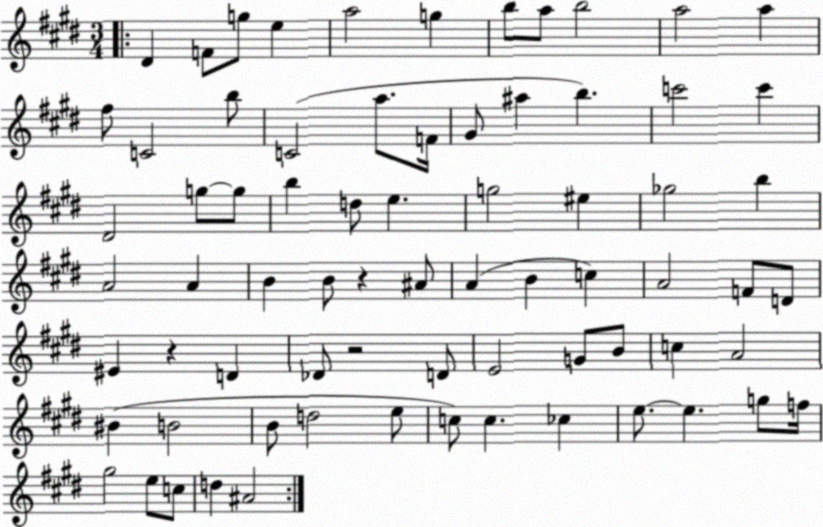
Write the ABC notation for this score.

X:1
T:
M:3/4
L:1/8
K:E
|: D2 =F =g e2 | a4 =g2 | b a b4 | a4 a2 |
f =C4 b | (=C4 a3/2 =F/2 | G ^a2 b3) | =c'4 =c'2 |
D4 =g- =g | b2 =d e3 | =g4 ^e2 | _g4 b2 |
A4 A2 | B2 B z2 ^A | (A2 B2 =c2) | A4 =F =D |
^E2 z2 =D2 | _D z4 =D | E4 =G B | =c2 A4 |
(^B2 =B4 | B =d4 e | =c) =c3 _c2 | e3/2- e3 =g =f/2 |
g4 e =c | =d2 ^A4 :|